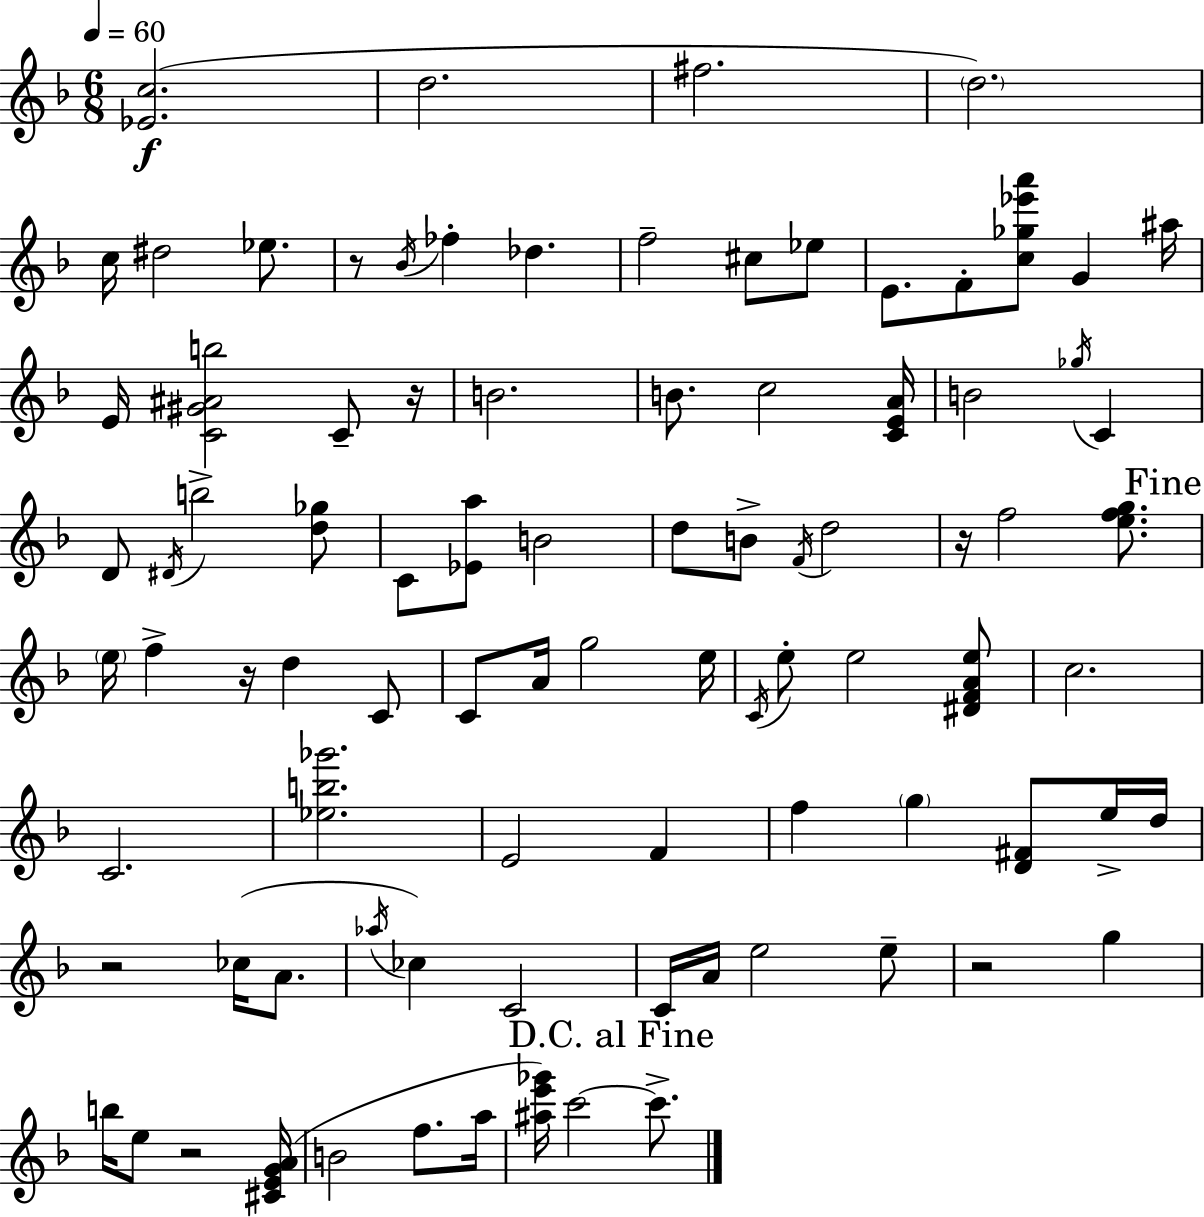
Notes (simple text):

[Eb4,C5]/h. D5/h. F#5/h. D5/h. C5/s D#5/h Eb5/e. R/e {Bb4/s} Fb5/q Db5/q. F5/h C#5/e Eb5/e E4/e. F4/e [C5,Gb5,Eb6,A6]/e G4/q A#5/s E4/s [C4,G#4,A#4,B5]/h C4/e R/s B4/h. B4/e. C5/h [C4,E4,A4]/s B4/h {Gb5/s} C4/q D4/e {D#4/s} B5/h [D5,Gb5]/e C4/e [Eb4,A5]/e B4/h D5/e B4/e {F4/s} D5/h R/s F5/h [E5,F5,G5]/e. E5/s F5/q R/s D5/q C4/e C4/e A4/s G5/h E5/s {C4/s} E5/e E5/h [D#4,F4,A4,E5]/e C5/h. C4/h. [Eb5,B5,Gb6]/h. E4/h F4/q F5/q G5/q [D4,F#4]/e E5/s D5/s R/h Cb5/s A4/e. {Ab5/s} Cb5/q C4/h C4/s A4/s E5/h E5/e R/h G5/q B5/s E5/e R/h [C#4,E4,G4,A4]/s B4/h F5/e. A5/s [A#5,E6,Gb6]/s C6/h C6/e.